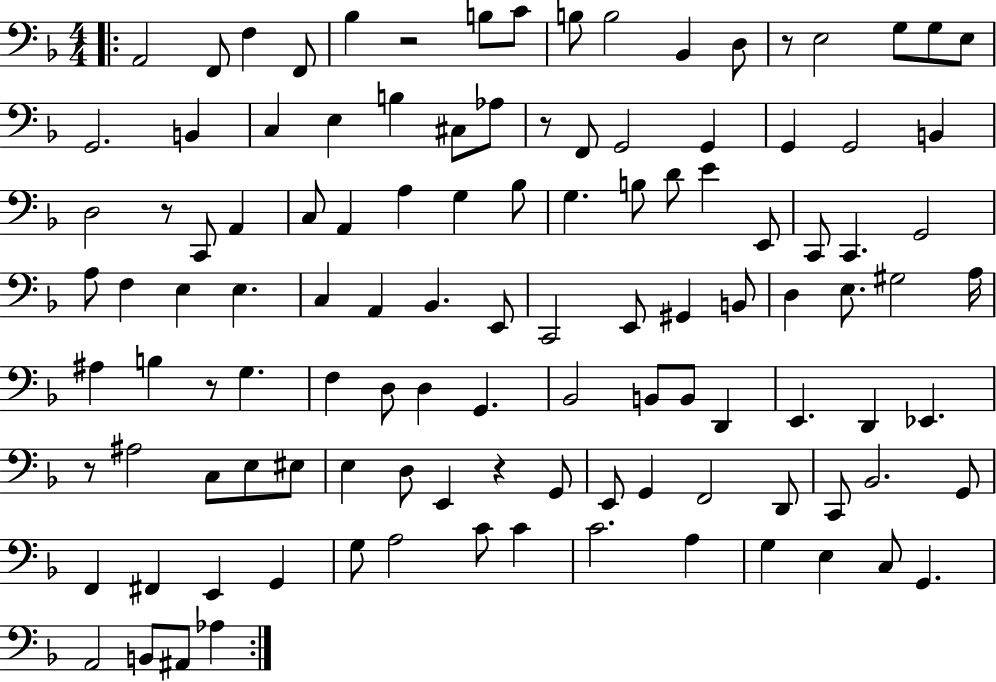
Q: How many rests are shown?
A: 7